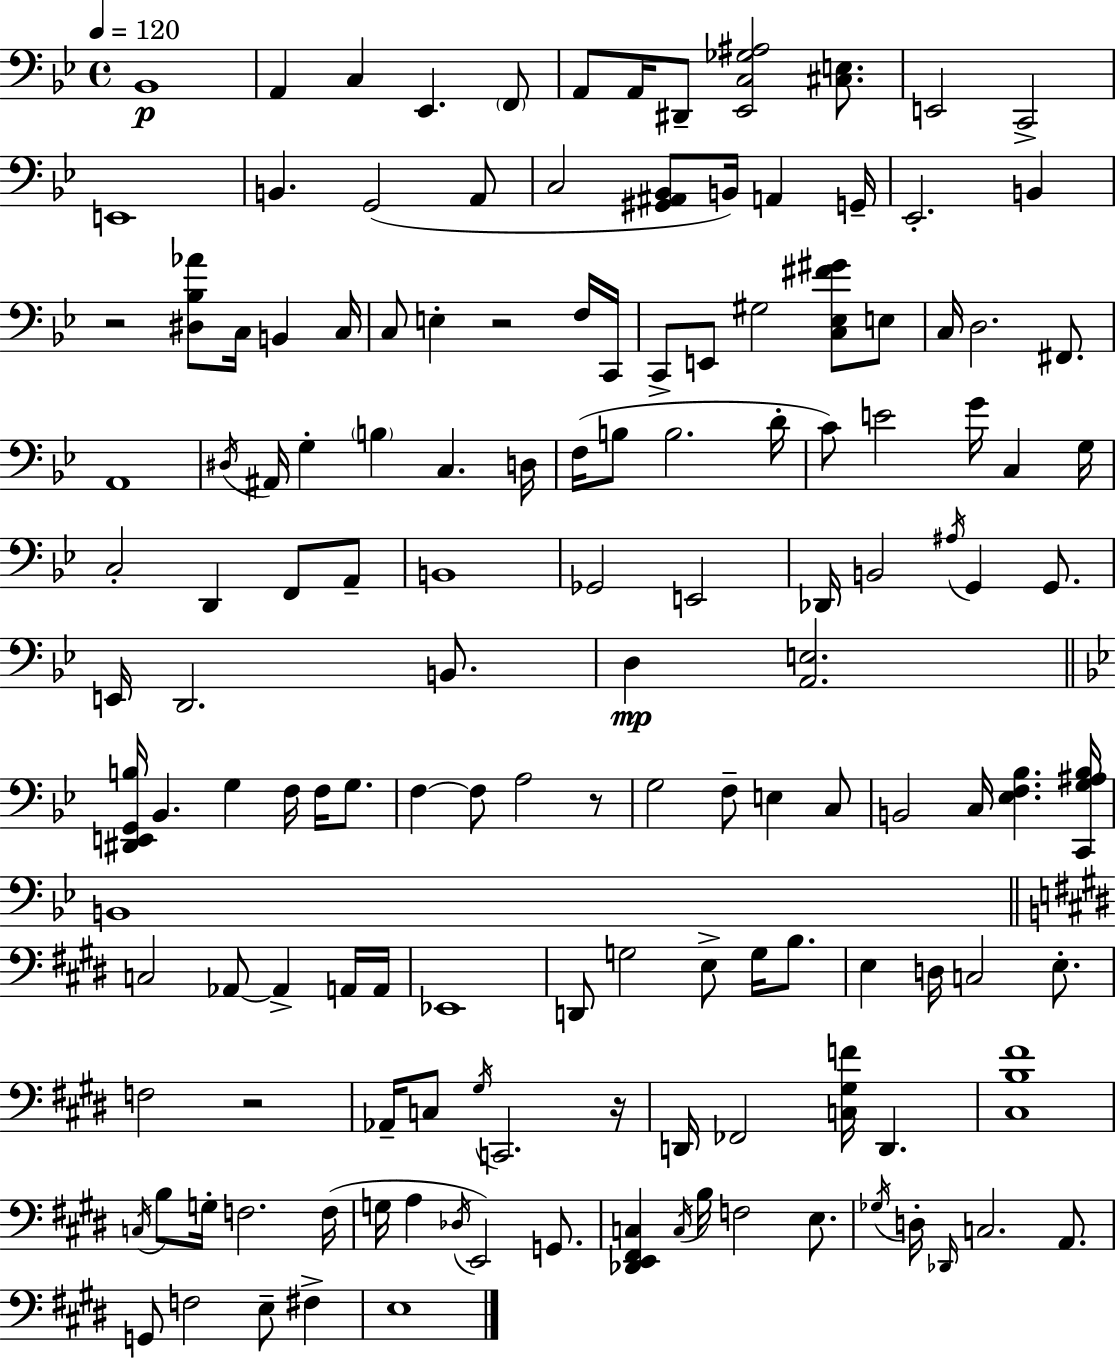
X:1
T:
M:C
L:1/8
Q:1/4=120
K:Bb clef=bass
!p!B,,8 | A,,2 C,2 E,,3 F,, | A,, A,,/2 !tenuto!^D,, [E,,C,_G,^A,]4 [^C,=E,]3/2 | =E,,4 !accent!C,,4 |
=E,,8 | =B,,3 (G,,4 A,, | C,4 [^G,,^A,,B,,] =B,,/2) =A,,2 !tenuto!=G,,/2 | .E,,6 =B,,2 |
z4 [^D,B,_A] C,/2 =B,,2 C,/2 | C, .=E,2 z4 F,/2 C,,/2 | !accent!C,, =E,, ^G,4 [C,_E,^F^G] =E, | C,/2 D,6 ^F,,3/2 |
A,,8 | {/^D,/2} ^A,,/2 .G,2 =B,2 C,3 =D,/2 | (F,/2 =B, =B,6 .D/2 | C) =E4 G/2 C,2 G,/2 |
.C,4 D,,2 F,, !tenuto!A,, | =B,,8 | _G,,4 =E,,4 | _D,,/2 =B,,4 {/^A,/2} G,,2 G,,3/2 |
=E,,/2 D,,6 =B,,3/2 | !mp!D,2 [A,,=E,]6 ||
K:Gm clef=bass
[^D,,=E,,G,,=B,]/2 _B,,3 G,2 F,/2 F,/2 G,3/2 | F,2- F, A,4 z | G,4 !tenuto!F, =E,2 C, | =B,,4 C,/2 [E,F,_B,]3 [C,,G,^A,_B,]/2 |
=B,,8 ||
K:E clef=bass
=C,4 _A,,- !accent!_A,,2 =A,,/2 =A,,/2 | _E,,8 | =D,, =G,4 !accent!E, =G,/2 B,3/2 | E,2 =D,/2 =C,4 .E,3/2 |
=F,4 z4 | !tenuto!_A,,/2 =C, {/G,/2} =C,,6 z/2 | =D,,/2 _F,,4 [=C,G,=F]/2 =D,,3 | [C,B,F]8 |
{/=C,/2} B, .=G,/2 =F,6 (=F,/2 | =G,/2 A,2 {/_D,/2} E,,4) =G,,3/2 | [_D,,E,,F,,=C,]2 {/=C,/2} B,/2 =F,4 E,3/2 | {/_G,/2} .=D,/2 {_D,,/2} =C,6 A,,3/2 |
=G,, =F,4 !tenuto!E, !accent!^F,2 | E,8 |]